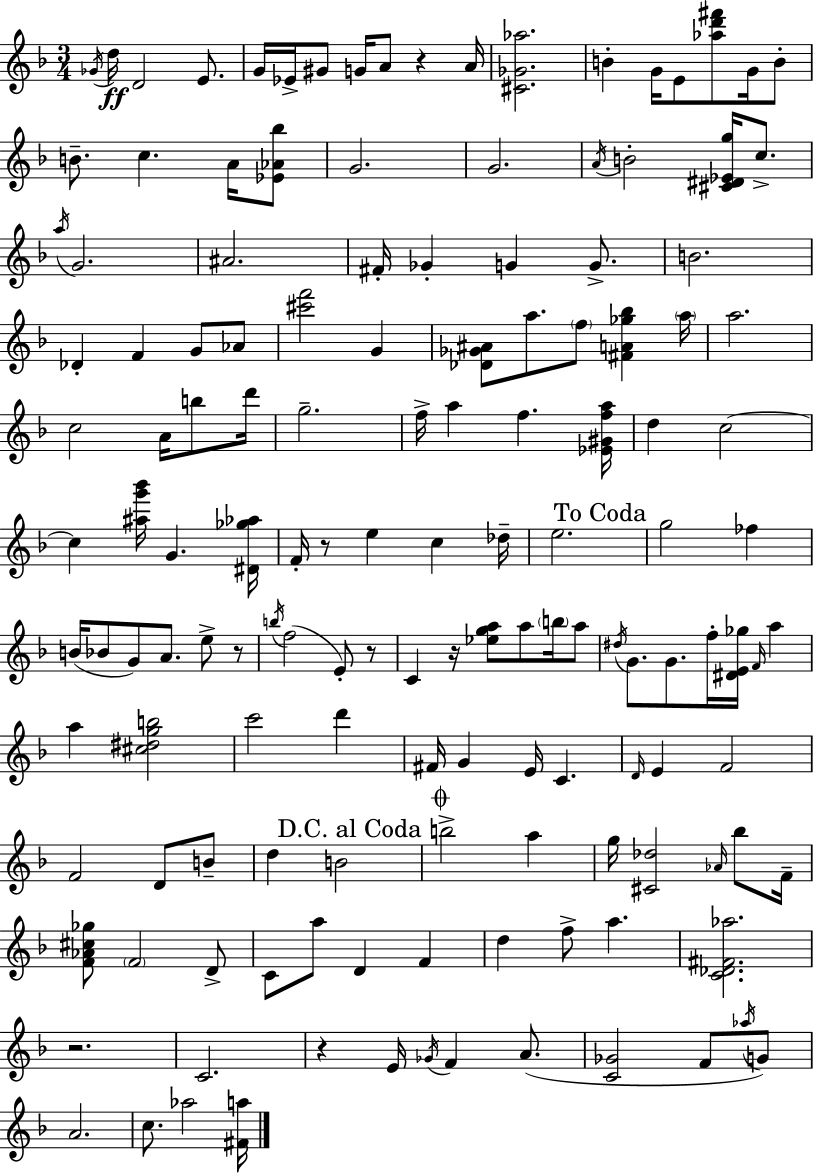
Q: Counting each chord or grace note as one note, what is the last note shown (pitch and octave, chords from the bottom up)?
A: [F#4,A5]